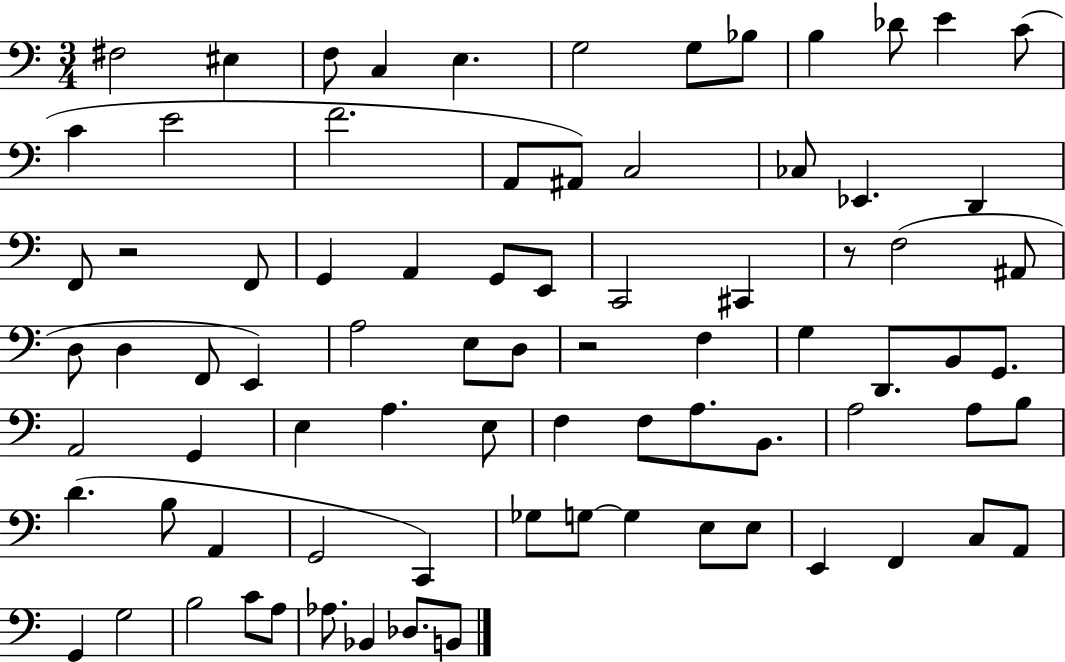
F#3/h E#3/q F3/e C3/q E3/q. G3/h G3/e Bb3/e B3/q Db4/e E4/q C4/e C4/q E4/h F4/h. A2/e A#2/e C3/h Cb3/e Eb2/q. D2/q F2/e R/h F2/e G2/q A2/q G2/e E2/e C2/h C#2/q R/e F3/h A#2/e D3/e D3/q F2/e E2/q A3/h E3/e D3/e R/h F3/q G3/q D2/e. B2/e G2/e. A2/h G2/q E3/q A3/q. E3/e F3/q F3/e A3/e. B2/e. A3/h A3/e B3/e D4/q. B3/e A2/q G2/h C2/q Gb3/e G3/e G3/q E3/e E3/e E2/q F2/q C3/e A2/e G2/q G3/h B3/h C4/e A3/e Ab3/e. Bb2/q Db3/e. B2/e